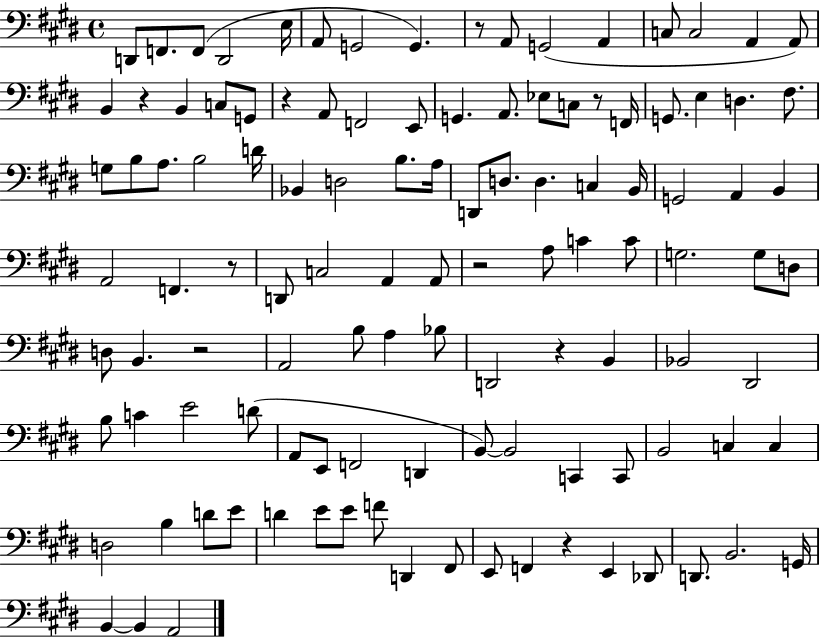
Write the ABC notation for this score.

X:1
T:
M:C
L:1/8
K:E clef=bass
=D,, =F,,3/2 (=F,, =D,,4 E,/2 | A,, =G,,4 =G,,3) | z A,, (=G,,4 A,,2 | =C, =C,4 A,,2 A,,) |
B,,2 z2 B,,2 =C, =G,, | z2 A,, =F,,4 E,, | =G,,3 A,,3/2 _E, =C, z =F,,/2 | =G,,3/2 E,2 =D,3 F,3/2 |
=G, B, A,3/2 B,4 =D/2 | _B,,2 =D,4 =B,3/2 A,/2 | =D,, =D,3/2 =D,3 =C,2 B,,/2 | =G,,4 A,,2 B,,2 |
A,,4 =F,,3 z | =D,, =C,4 A,,2 A,, | z4 A, =C2 =C | =G,6 =G, =D, |
=D, B,,3 z4 | A,,4 B, A,2 _B, | =D,,4 z2 B,,2 | _B,,4 D,,4 |
B, =C2 E4 (=D | A,, E,, =F,,4 =D,,2 | B,,-) B,,4 =C,,2 =C,, | B,,4 =C,2 =C,2 |
=D,4 B,2 =D E | =D2 E E =F =D,,2 ^F,, | E,, =F,,2 z2 E,,2 _D,, | =D,,3/2 B,,6 =G,,/2 |
B,,2- B,,2 A,,4 |]